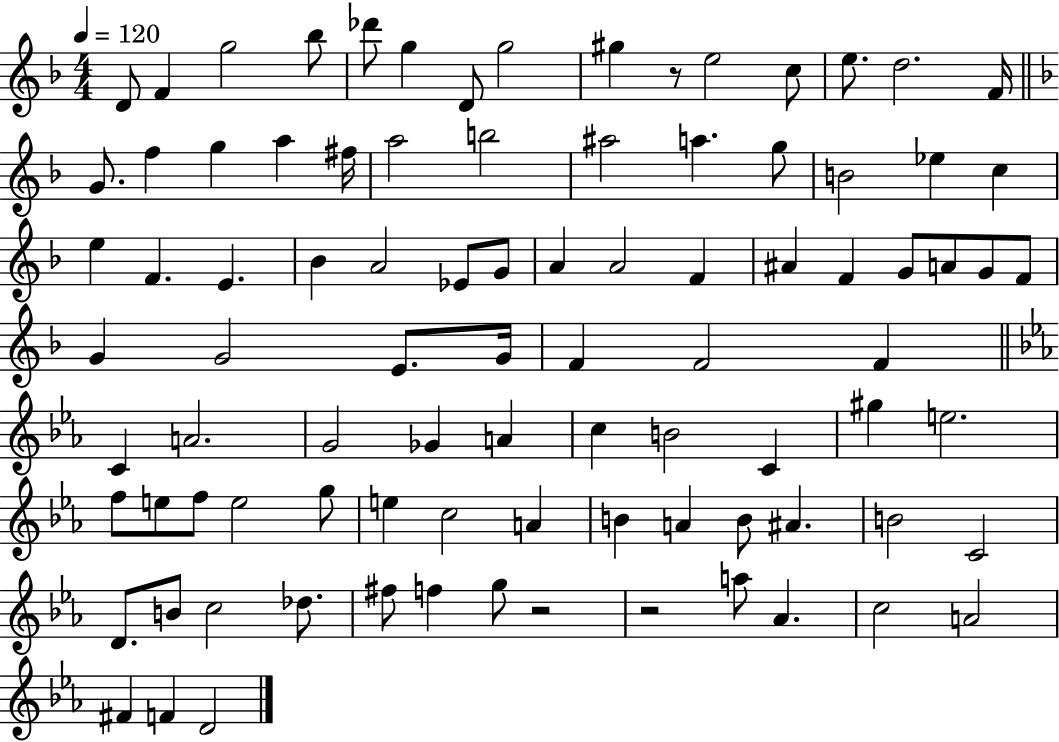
X:1
T:
M:4/4
L:1/8
Q:1/4=120
K:F
D F2 g4 b | _d' g2 =D g4 | ^g2 z e4 c | e3/2 d6 F/2 ||
K:Dm
G3/2 f2 g2 a2 ^f/2 | a4 =b4 | ^a4 =a3 g | =B4 _e2 c2 |
e2 F3 E3 | B2 A4 _E G | A2 A4 F2 | ^A2 F2 G =A G F |
G2 G4 E3/2 G/2 | F2 F4 F2 ||
K:Eb
C2 =A6 | G4 _G2 =A2 | c2 =B4 C2 | ^g2 =e6 |
f =e f =e4 g | =e2 c4 =A2 | =B2 =A2 =B ^A3 | =B4 C4 |
D3/2 =B c4 _d3/2 | ^f =f2 g z4 | z4 =a _A3 | c4 =A4 |
^F2 =F2 D4 |]